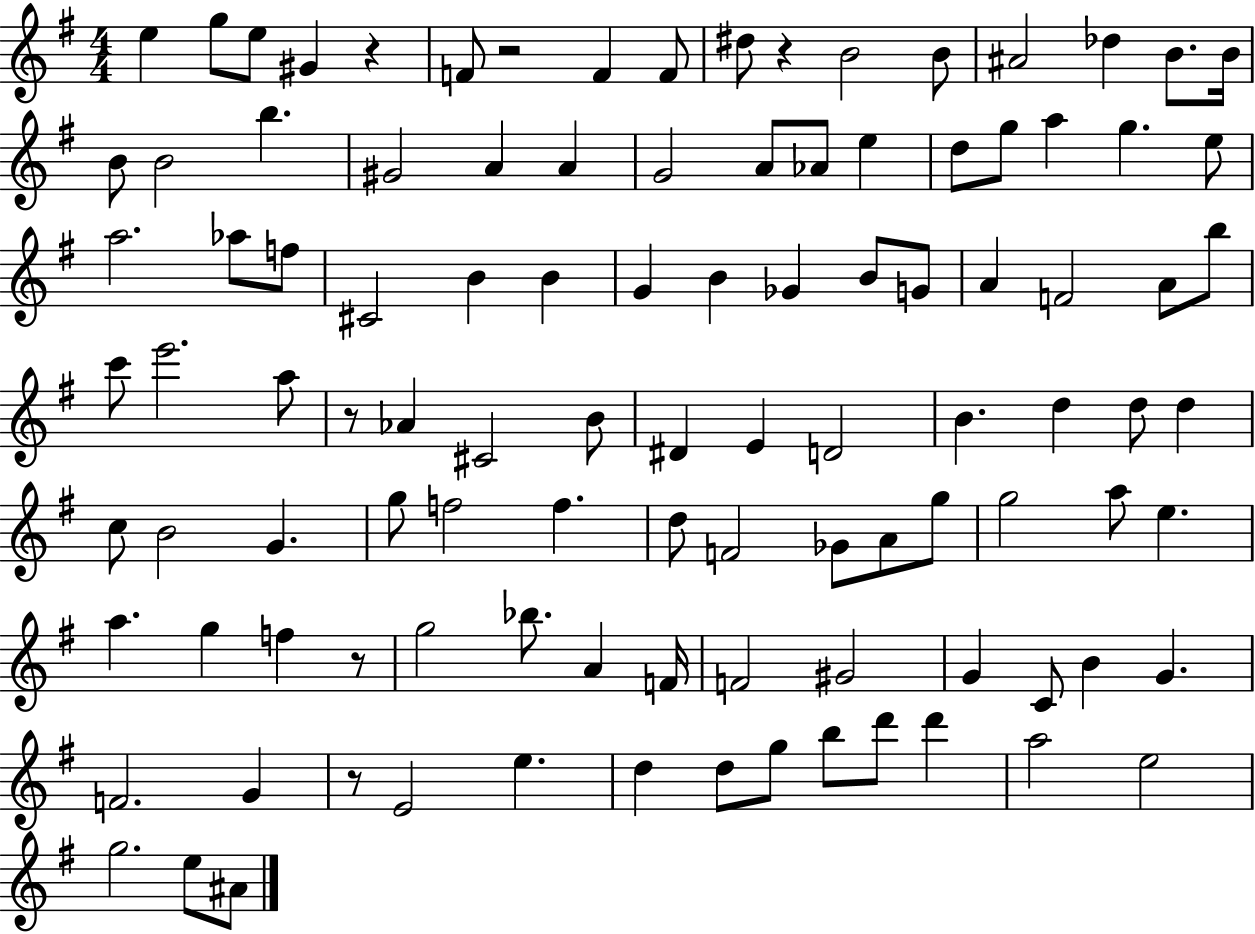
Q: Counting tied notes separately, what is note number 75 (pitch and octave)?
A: G5